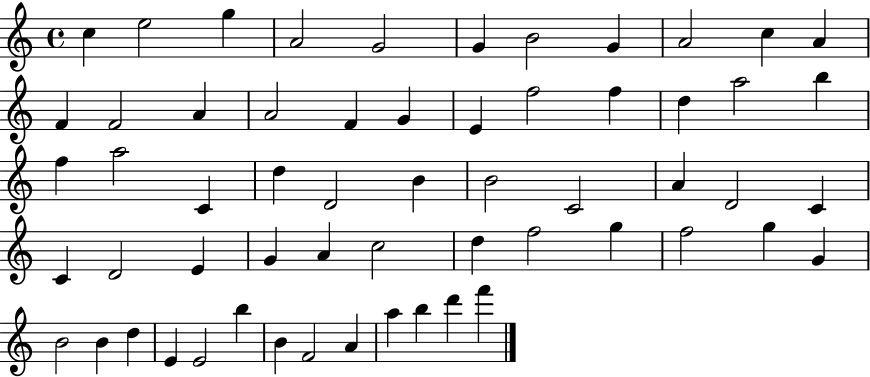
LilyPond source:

{
  \clef treble
  \time 4/4
  \defaultTimeSignature
  \key c \major
  c''4 e''2 g''4 | a'2 g'2 | g'4 b'2 g'4 | a'2 c''4 a'4 | \break f'4 f'2 a'4 | a'2 f'4 g'4 | e'4 f''2 f''4 | d''4 a''2 b''4 | \break f''4 a''2 c'4 | d''4 d'2 b'4 | b'2 c'2 | a'4 d'2 c'4 | \break c'4 d'2 e'4 | g'4 a'4 c''2 | d''4 f''2 g''4 | f''2 g''4 g'4 | \break b'2 b'4 d''4 | e'4 e'2 b''4 | b'4 f'2 a'4 | a''4 b''4 d'''4 f'''4 | \break \bar "|."
}